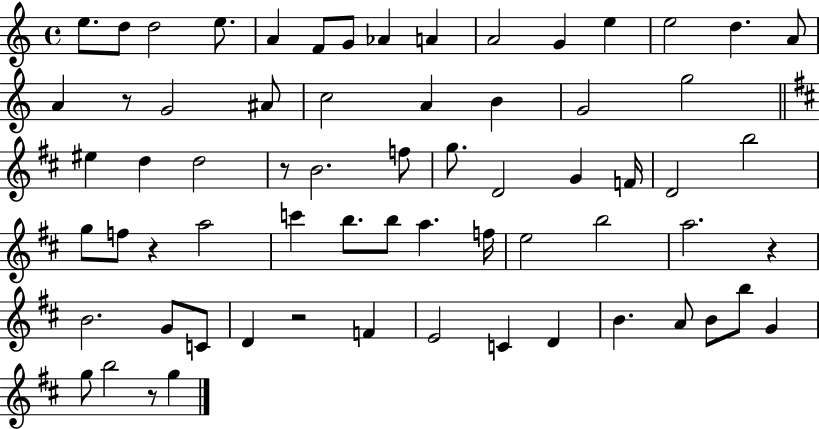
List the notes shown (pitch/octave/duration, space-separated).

E5/e. D5/e D5/h E5/e. A4/q F4/e G4/e Ab4/q A4/q A4/h G4/q E5/q E5/h D5/q. A4/e A4/q R/e G4/h A#4/e C5/h A4/q B4/q G4/h G5/h E#5/q D5/q D5/h R/e B4/h. F5/e G5/e. D4/h G4/q F4/s D4/h B5/h G5/e F5/e R/q A5/h C6/q B5/e. B5/e A5/q. F5/s E5/h B5/h A5/h. R/q B4/h. G4/e C4/e D4/q R/h F4/q E4/h C4/q D4/q B4/q. A4/e B4/e B5/e G4/q G5/e B5/h R/e G5/q